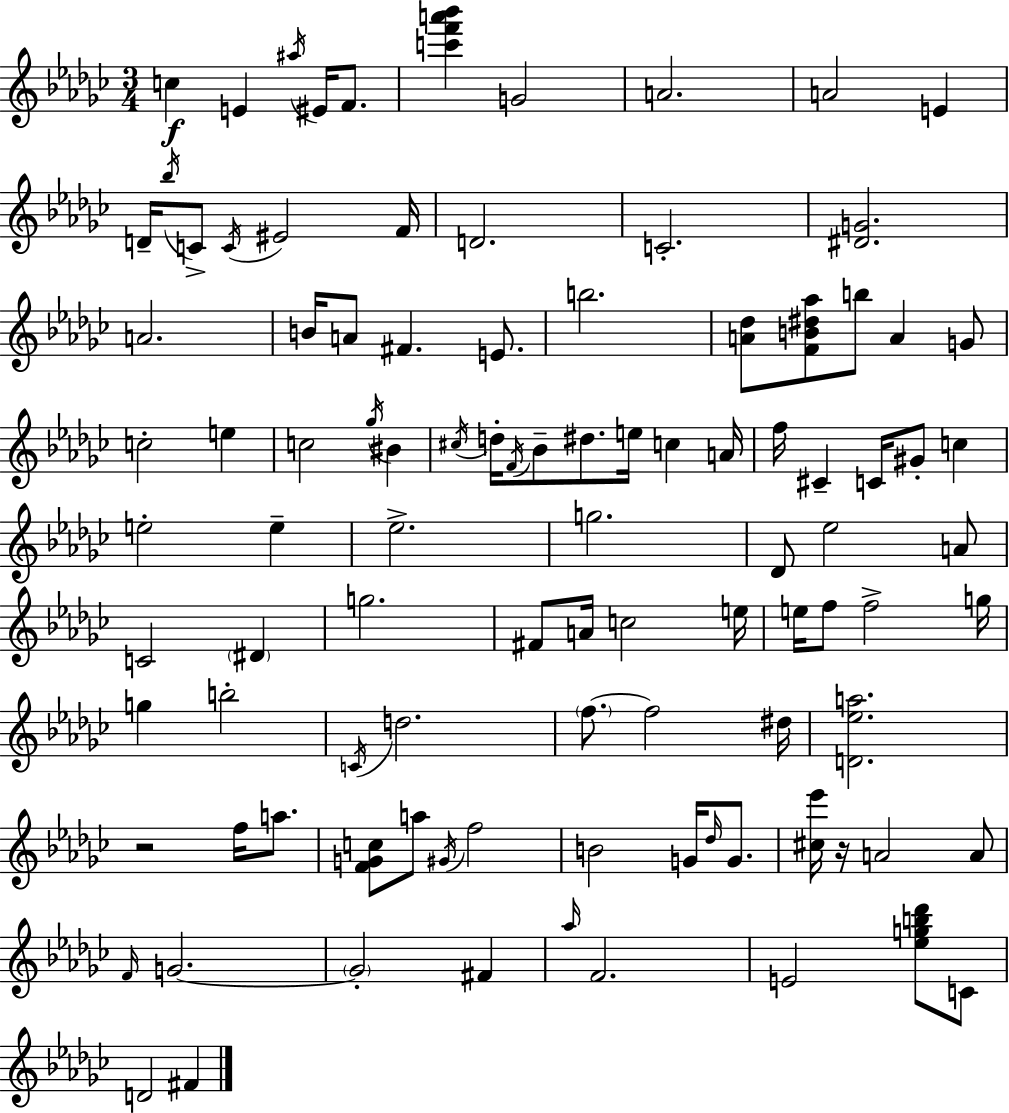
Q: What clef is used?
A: treble